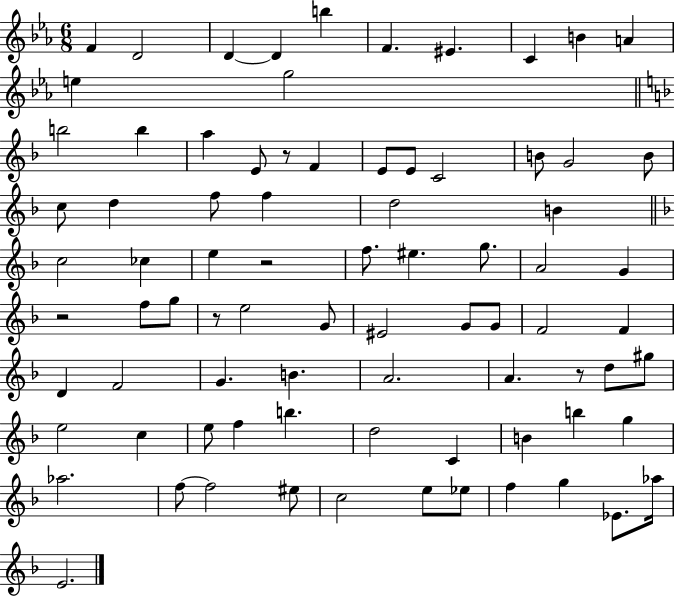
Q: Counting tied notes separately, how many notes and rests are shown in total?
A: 81